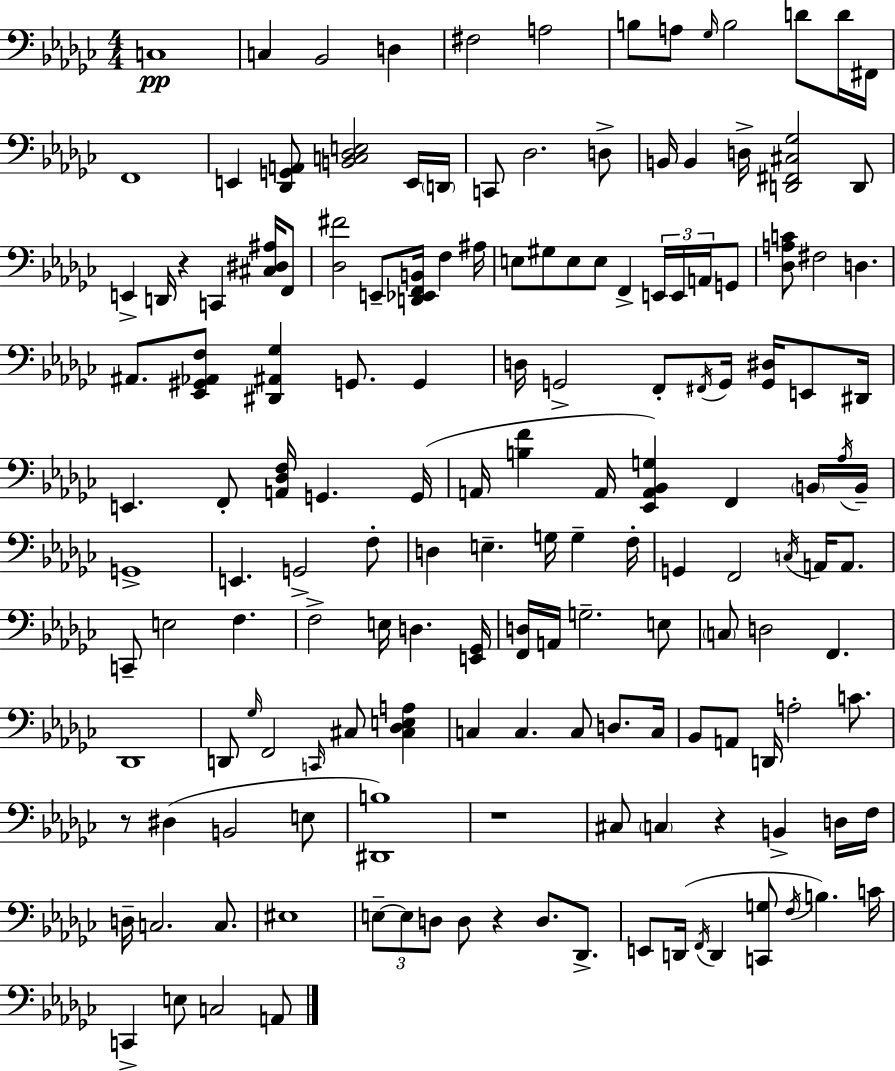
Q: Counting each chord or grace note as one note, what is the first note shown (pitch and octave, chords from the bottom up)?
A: C3